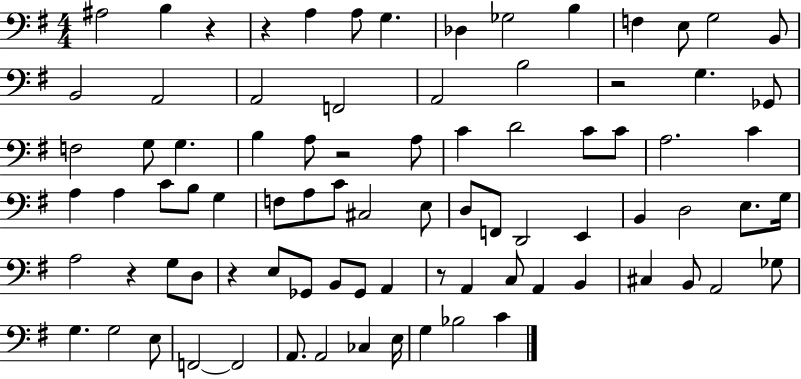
A#3/h B3/q R/q R/q A3/q A3/e G3/q. Db3/q Gb3/h B3/q F3/q E3/e G3/h B2/e B2/h A2/h A2/h F2/h A2/h B3/h R/h G3/q. Gb2/e F3/h G3/e G3/q. B3/q A3/e R/h A3/e C4/q D4/h C4/e C4/e A3/h. C4/q A3/q A3/q C4/e B3/e G3/q F3/e A3/e C4/e C#3/h E3/e D3/e F2/e D2/h E2/q B2/q D3/h E3/e. G3/s A3/h R/q G3/e D3/e R/q E3/e Gb2/e B2/e Gb2/e A2/q R/e A2/q C3/e A2/q B2/q C#3/q B2/e A2/h Gb3/e G3/q. G3/h E3/e F2/h F2/h A2/e. A2/h Cb3/q E3/s G3/q Bb3/h C4/q